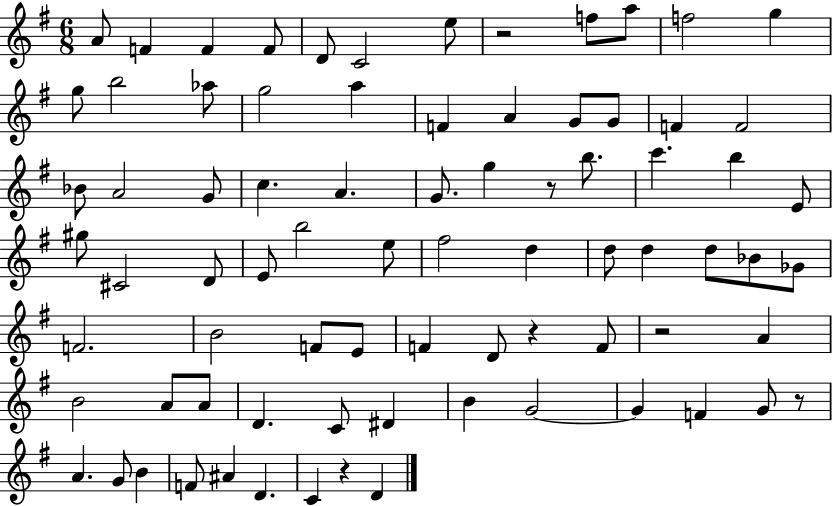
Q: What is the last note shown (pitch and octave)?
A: D4